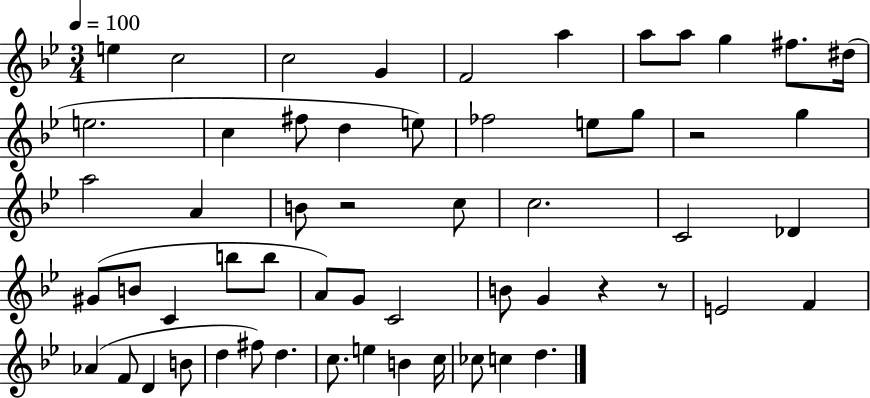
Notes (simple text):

E5/q C5/h C5/h G4/q F4/h A5/q A5/e A5/e G5/q F#5/e. D#5/s E5/h. C5/q F#5/e D5/q E5/e Fb5/h E5/e G5/e R/h G5/q A5/h A4/q B4/e R/h C5/e C5/h. C4/h Db4/q G#4/e B4/e C4/q B5/e B5/e A4/e G4/e C4/h B4/e G4/q R/q R/e E4/h F4/q Ab4/q F4/e D4/q B4/e D5/q F#5/e D5/q. C5/e. E5/q B4/q C5/s Cb5/e C5/q D5/q.